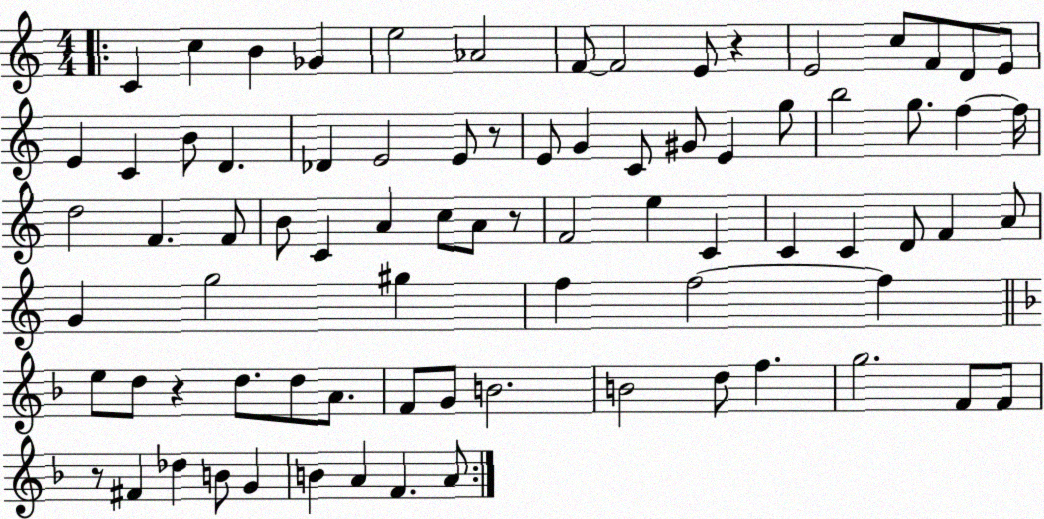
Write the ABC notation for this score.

X:1
T:
M:4/4
L:1/8
K:C
|: C2 c2 B2 _G2 | e4 _A4 | F- F4 E z2 | E4 c F D E |
E2 C2 B D3 | _D2 E4 E z | E G2 C ^G E2 =g | b4 g3/2 f2- f/2 |
d4 F3 F | B C2 A2 c A z | F4 e2 C2 | C2 C2 D F2 A |
G2 g4 ^g2 | f2 f4- f2 ||
K:Dm
e d z2 d3/2 d A3/2 | F G =B6 | =B4 d f3 | g6 F F |
z ^F2 _d2 =B G2 | =B2 A2 F3 A :|